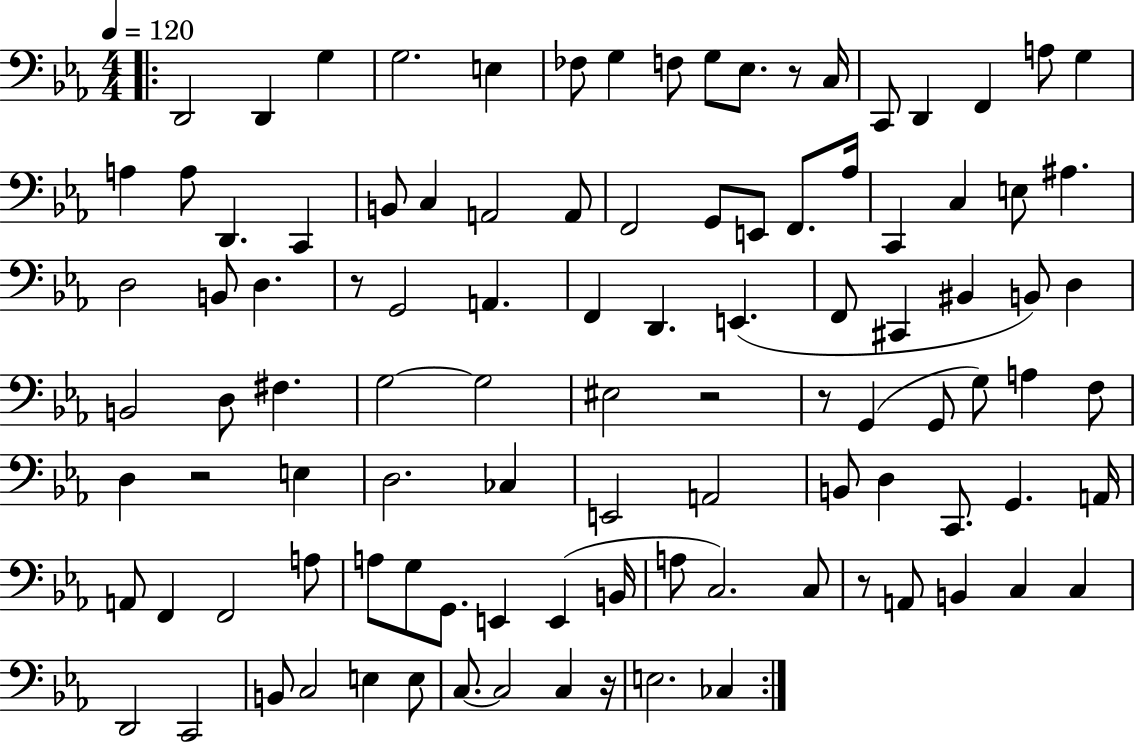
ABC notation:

X:1
T:
M:4/4
L:1/8
Q:1/4=120
K:Eb clef=bass
|: D,,4 D,,2 G,2 | G,6 =E,2 | _F, G,2 =F, G, E,3/2 z C,/2 | C,, D,,2 F,,2 =A, G,2 |
=A,2 =A, D,,3 C,,2 | =B,, C,2 =A,,4 =A,, | F,,4 G,, =E,, F,,3/2 A,/2 | C,,2 C,2 =E, ^A,3 |
D,4 =B,, D,3 | z G,,4 =A,,3 | F,,2 D,,3 (=E,,3 | F,, ^C,,2 ^B,,2 =B,,) D,2 |
=B,,4 D, ^F,3 | G,4- G,4 | ^E,4 z4 | z (G,,2 G,, G,) =A,2 F, |
D,2 z4 =E,2 | D,6 _C,2 | =E,,4 =A,,4 | =B,, D,2 C,,3/2 G,,3 =A,,/2 |
=A,, F,,2 F,,4 =A, | =A, G, G,,3/2 =E,,2 (=E,,2 =B,,/2 | =A, C,6) C, | z =A,, =B,,2 C,2 C,2 |
D,,4 C,,4 | =B,, C,4 =E,2 =E, | C,3/2- C,4 C,2 z/2 | =E,6 _C,2 :|